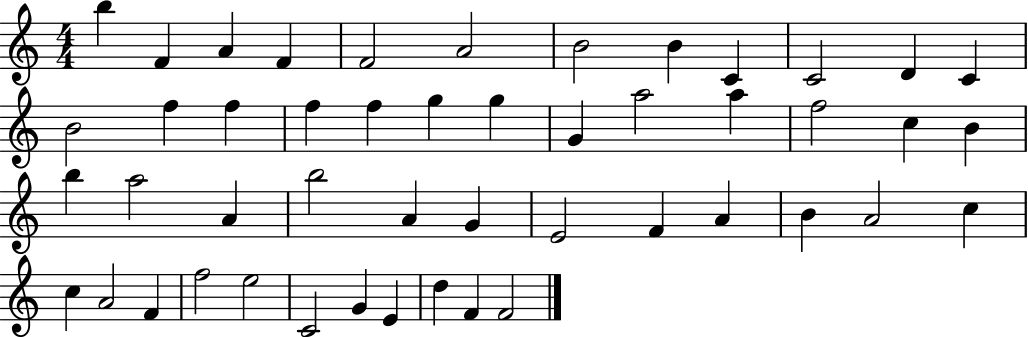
{
  \clef treble
  \numericTimeSignature
  \time 4/4
  \key c \major
  b''4 f'4 a'4 f'4 | f'2 a'2 | b'2 b'4 c'4 | c'2 d'4 c'4 | \break b'2 f''4 f''4 | f''4 f''4 g''4 g''4 | g'4 a''2 a''4 | f''2 c''4 b'4 | \break b''4 a''2 a'4 | b''2 a'4 g'4 | e'2 f'4 a'4 | b'4 a'2 c''4 | \break c''4 a'2 f'4 | f''2 e''2 | c'2 g'4 e'4 | d''4 f'4 f'2 | \break \bar "|."
}